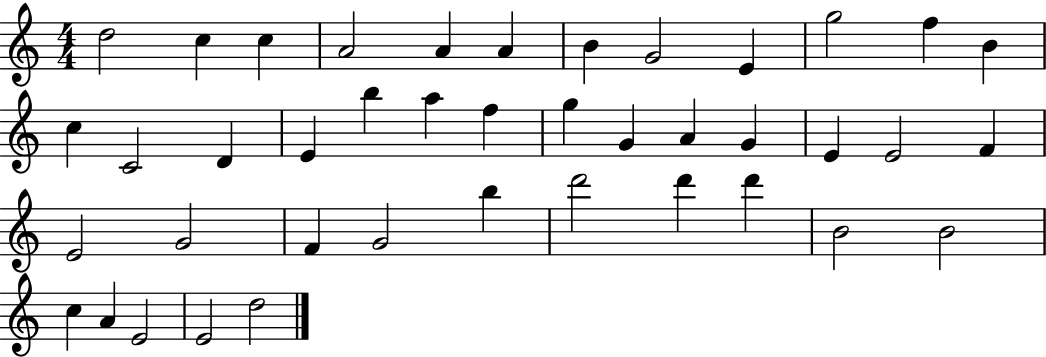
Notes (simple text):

D5/h C5/q C5/q A4/h A4/q A4/q B4/q G4/h E4/q G5/h F5/q B4/q C5/q C4/h D4/q E4/q B5/q A5/q F5/q G5/q G4/q A4/q G4/q E4/q E4/h F4/q E4/h G4/h F4/q G4/h B5/q D6/h D6/q D6/q B4/h B4/h C5/q A4/q E4/h E4/h D5/h